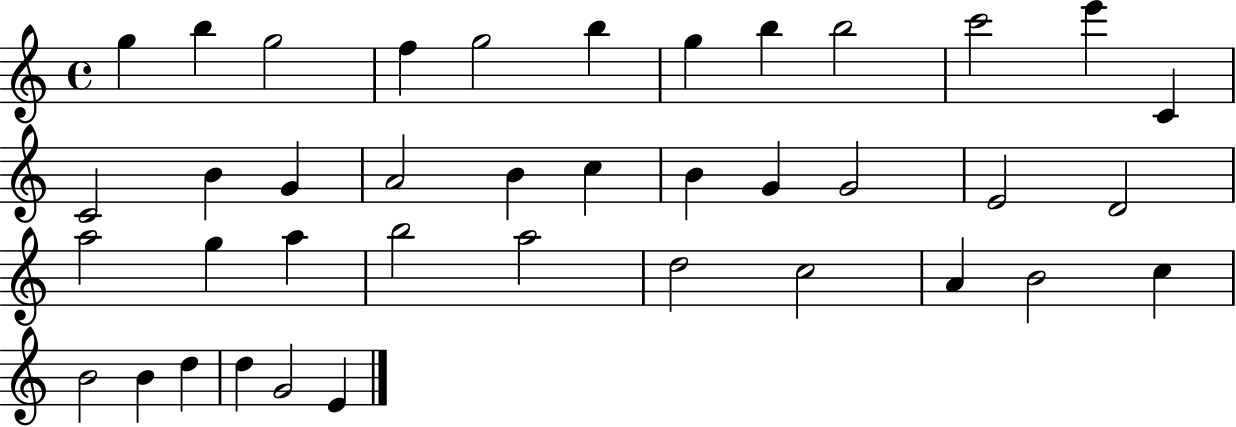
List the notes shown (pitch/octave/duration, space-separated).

G5/q B5/q G5/h F5/q G5/h B5/q G5/q B5/q B5/h C6/h E6/q C4/q C4/h B4/q G4/q A4/h B4/q C5/q B4/q G4/q G4/h E4/h D4/h A5/h G5/q A5/q B5/h A5/h D5/h C5/h A4/q B4/h C5/q B4/h B4/q D5/q D5/q G4/h E4/q